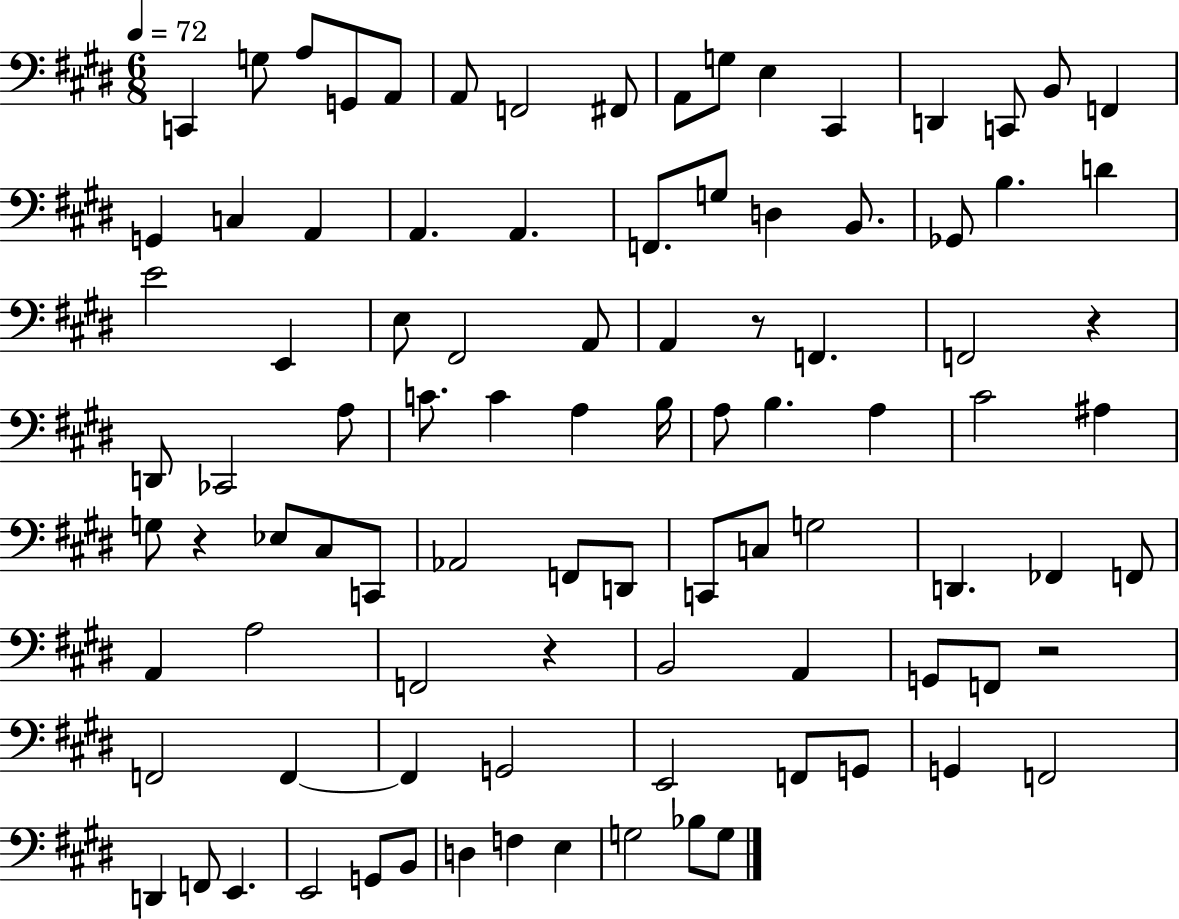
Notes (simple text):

C2/q G3/e A3/e G2/e A2/e A2/e F2/h F#2/e A2/e G3/e E3/q C#2/q D2/q C2/e B2/e F2/q G2/q C3/q A2/q A2/q. A2/q. F2/e. G3/e D3/q B2/e. Gb2/e B3/q. D4/q E4/h E2/q E3/e F#2/h A2/e A2/q R/e F2/q. F2/h R/q D2/e Cb2/h A3/e C4/e. C4/q A3/q B3/s A3/e B3/q. A3/q C#4/h A#3/q G3/e R/q Eb3/e C#3/e C2/e Ab2/h F2/e D2/e C2/e C3/e G3/h D2/q. Fb2/q F2/e A2/q A3/h F2/h R/q B2/h A2/q G2/e F2/e R/h F2/h F2/q F2/q G2/h E2/h F2/e G2/e G2/q F2/h D2/q F2/e E2/q. E2/h G2/e B2/e D3/q F3/q E3/q G3/h Bb3/e G3/e